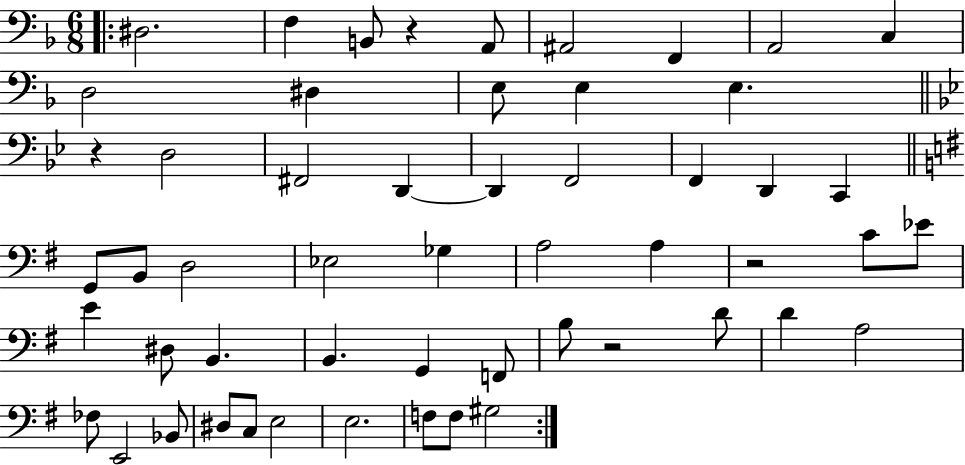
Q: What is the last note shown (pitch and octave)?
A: G#3